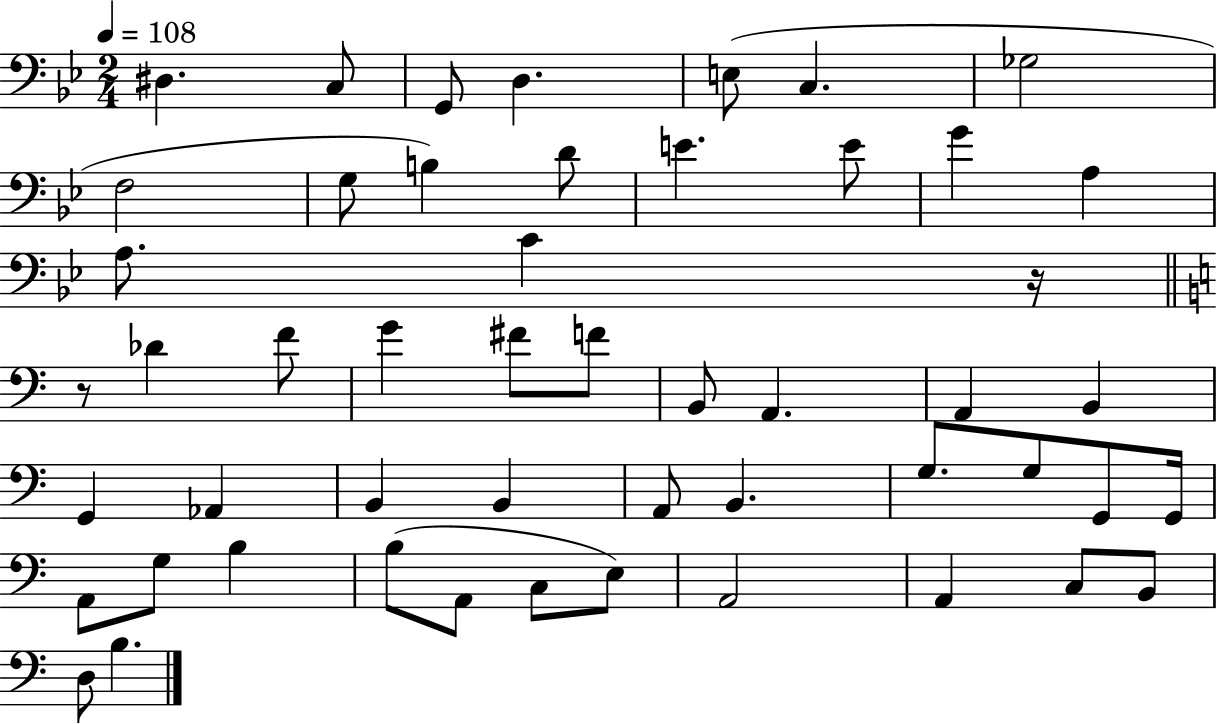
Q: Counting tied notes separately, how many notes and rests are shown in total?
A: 51